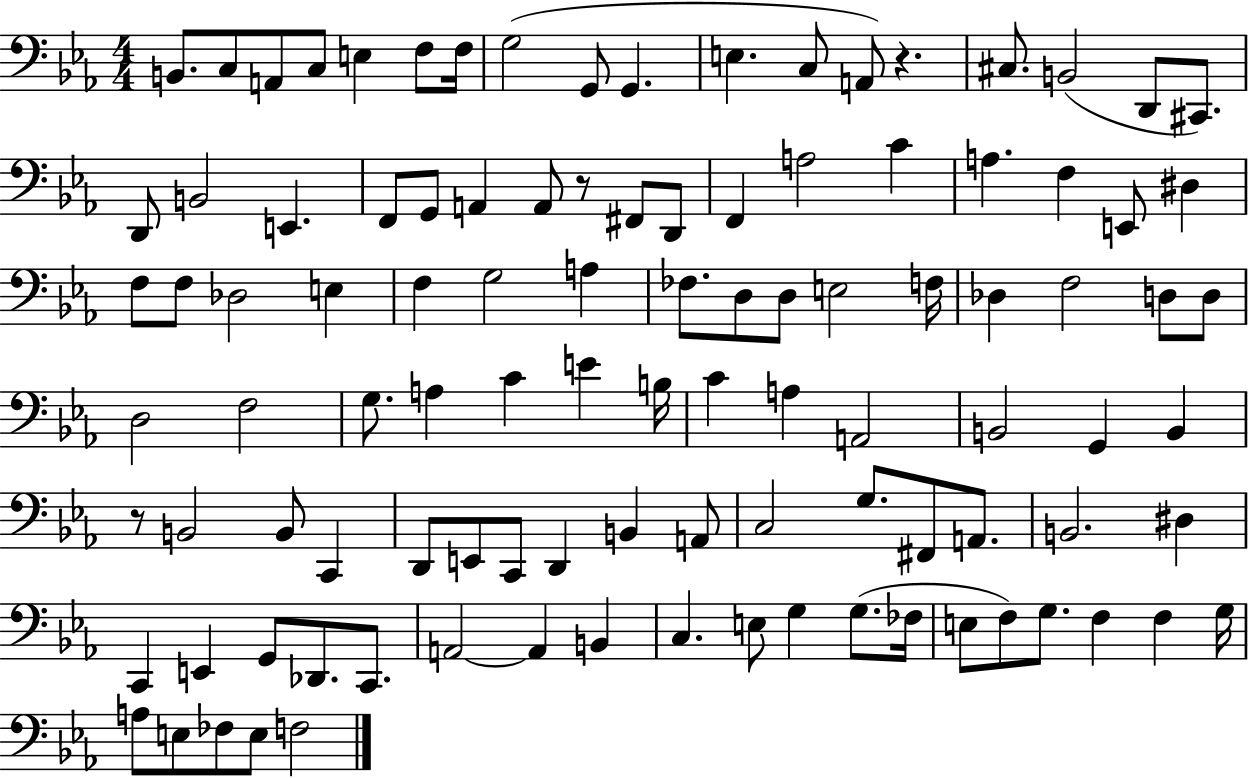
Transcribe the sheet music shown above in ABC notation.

X:1
T:
M:4/4
L:1/8
K:Eb clef=bass
=B,,3/2 C, =A,, C, =E,2 F, F,/2 | (G,4 G,, G,,3 | =E,3 C, =A,,) z3 | ^C,3/2 (=B,,4 D,, ^C,,3/2) |
D,, =B,,4 =E,,3 | F,, G,, =A,,2 =A,, z ^F,, D,, | F,,2 =A,4 C2 | =A,3 F,2 =E,, ^D,2 |
F, F, _D,4 =E,2 | F,2 G,4 =A,2 | _F,3/2 D, D, =E,4 =F,/2 | _D,2 F,4 =D, =D, |
D,4 F,4 | G,3/2 =A,2 C2 =E2 =B,/2 | C2 =A,2 =A,,4 | =B,,4 G,,2 =B,,2 |
z =B,,4 =B,, C,,2 | D,, =E,, C,, D,,2 =B,,2 =A,, | C,4 G,3/2 ^F,, =A,,3/2 | =B,,6 ^D,2 |
C,,2 =E,,2 G,, _D,,3/2 C,,3/2 | =A,,4- =A,,2 =B,,2 | C,3 =E, G,2 (G,3/2 _F,/2 | =E, F,) G,3/2 F,2 F,2 G,/2 |
=A, =E, _F, =E, =F,4 |]